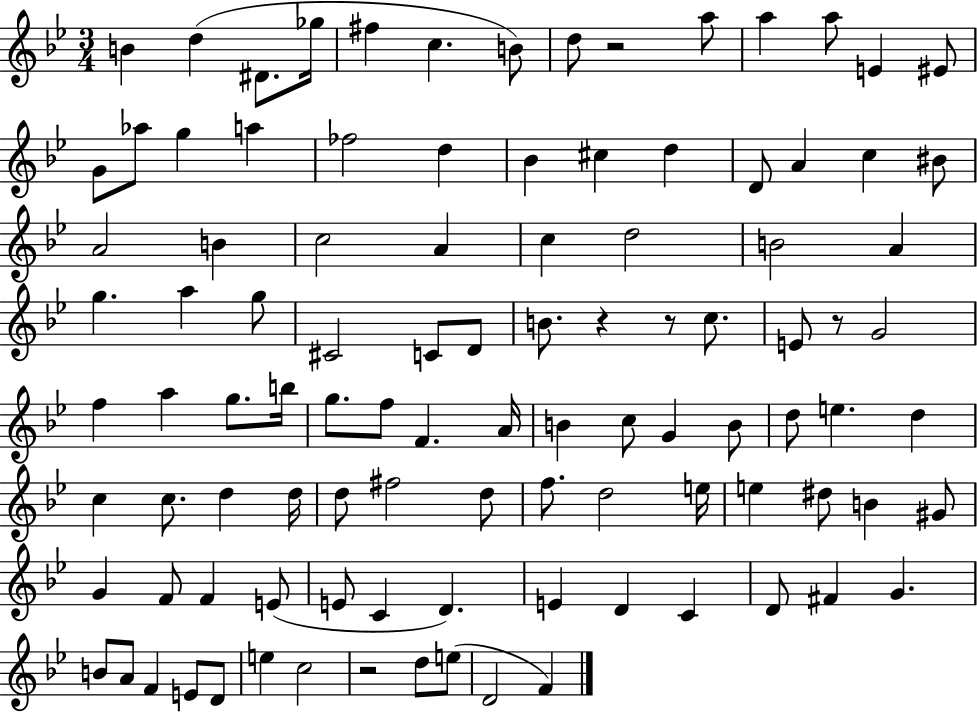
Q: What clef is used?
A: treble